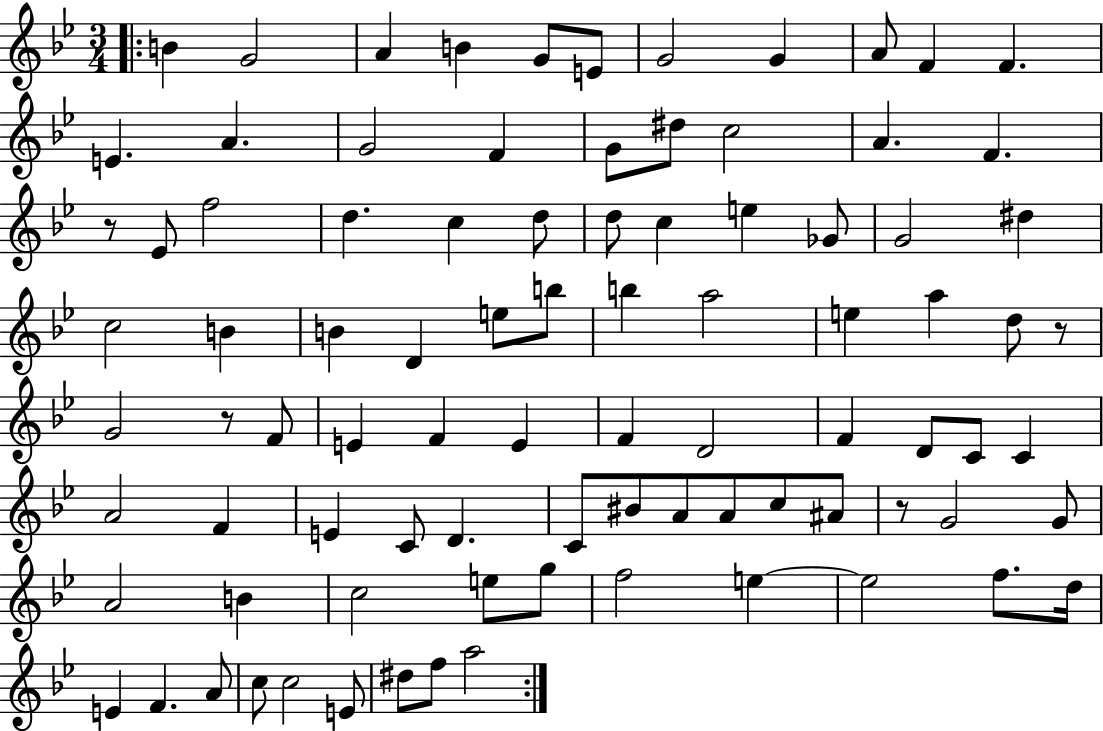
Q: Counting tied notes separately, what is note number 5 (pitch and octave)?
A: G4